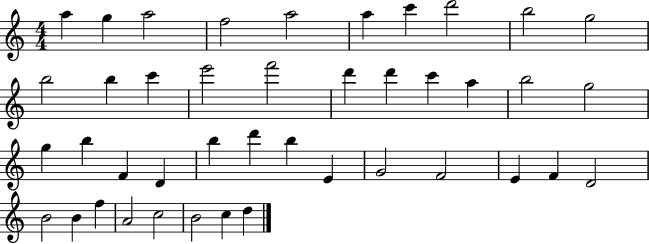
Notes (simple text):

A5/q G5/q A5/h F5/h A5/h A5/q C6/q D6/h B5/h G5/h B5/h B5/q C6/q E6/h F6/h D6/q D6/q C6/q A5/q B5/h G5/h G5/q B5/q F4/q D4/q B5/q D6/q B5/q E4/q G4/h F4/h E4/q F4/q D4/h B4/h B4/q F5/q A4/h C5/h B4/h C5/q D5/q